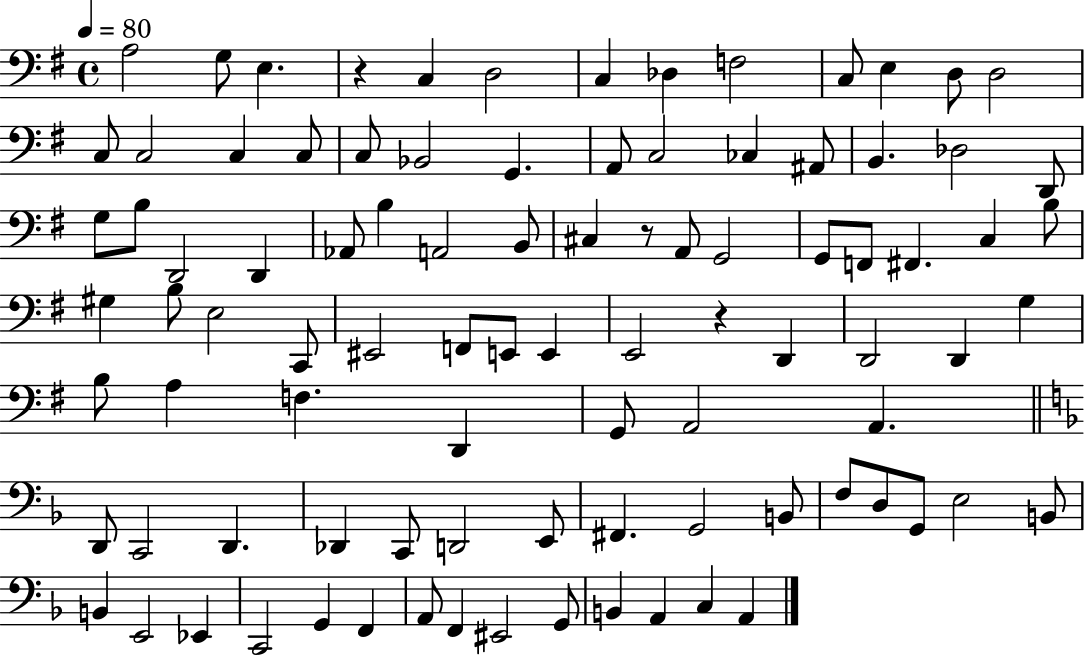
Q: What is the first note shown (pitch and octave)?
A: A3